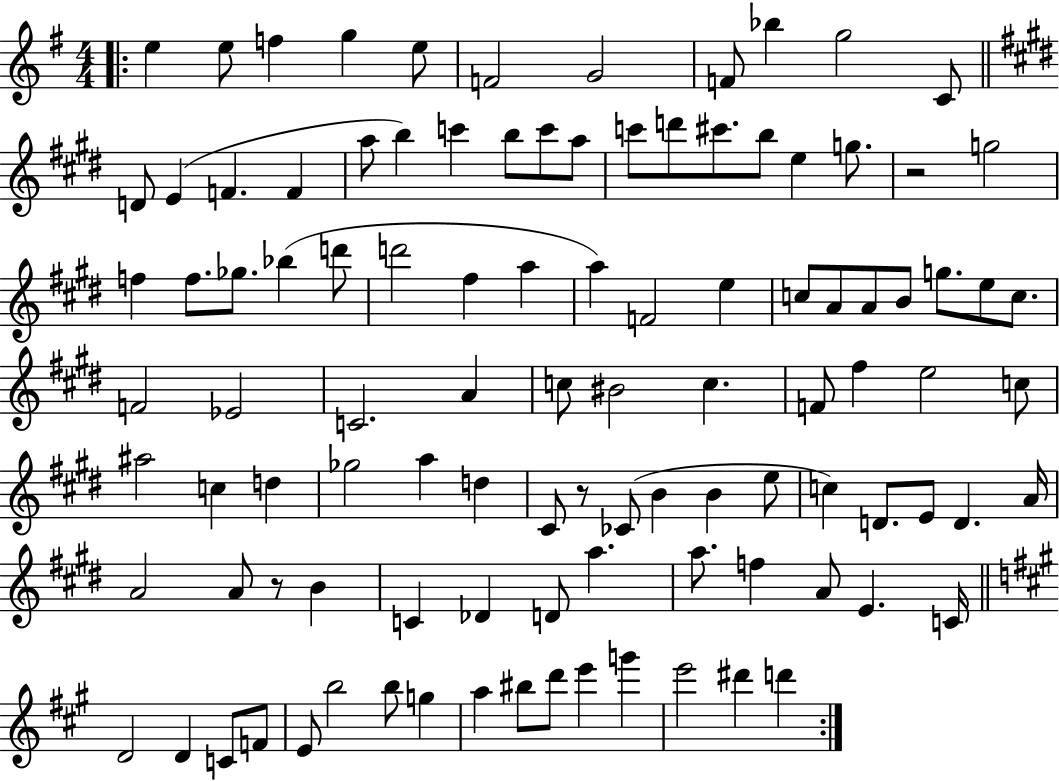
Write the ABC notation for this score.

X:1
T:
M:4/4
L:1/8
K:G
|: e2 e =f2 g2 e | =F4 G4 | =F _b2 g4 C ||
K:E
=D (E2 =F3 =F2 | a b2) =c'2 b =c' a | =c' =d' ^c'3/2 b e2 =g3/2 | z4 =g4 |
=f2 =f3/2 _g3/2 (_b2 =d' | =d'4 f2 a2 | a2) =F4 e2 | =c A A B =g3/2 e =c3/2 |
=F4 _E4 | =C6 A2 | =c ^B4 =c3 | =F ^f2 e4 =c |
^a4 =c2 =d2 | _g4 a2 =d2 | C z (_C B2 B2 e | =c2) =D3/2 E =D3 A/2 |
A4 A z B2 | =C2 _D2 =D a3 | a3/2 =f2 A E3 =C/2 ||
K:A
D4 D2 =C =F | E b4 b =g2 | a2 ^b d' e'2 =g'2 | e'4 ^d'2 =d'2 :|